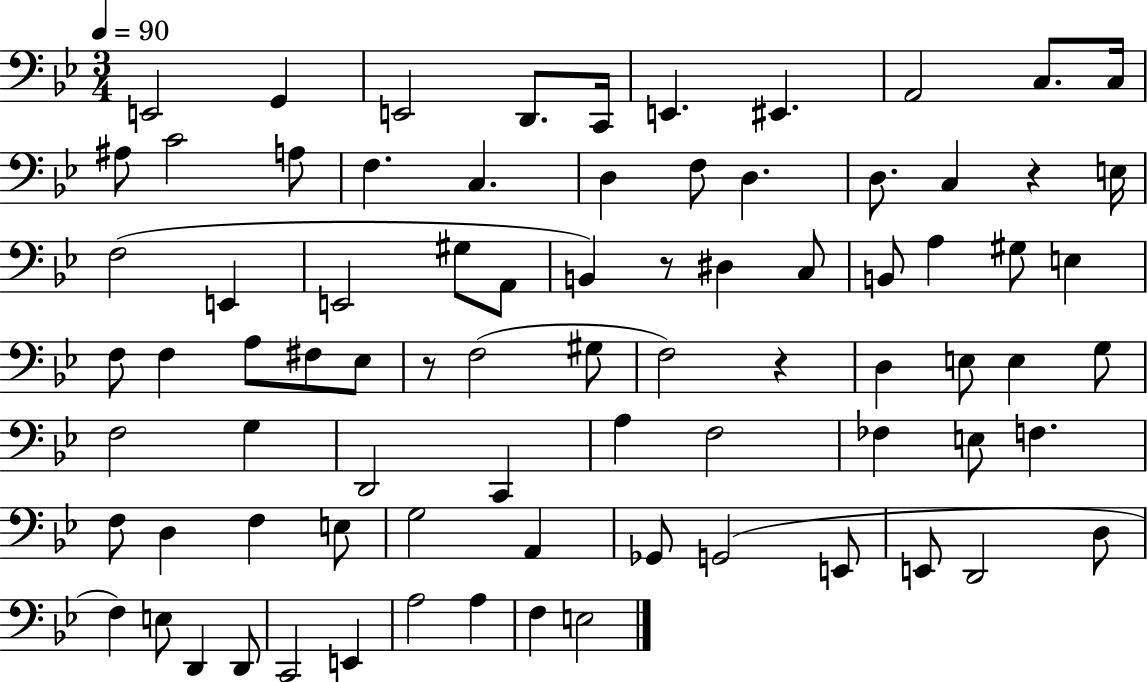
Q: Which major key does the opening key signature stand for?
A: Bb major